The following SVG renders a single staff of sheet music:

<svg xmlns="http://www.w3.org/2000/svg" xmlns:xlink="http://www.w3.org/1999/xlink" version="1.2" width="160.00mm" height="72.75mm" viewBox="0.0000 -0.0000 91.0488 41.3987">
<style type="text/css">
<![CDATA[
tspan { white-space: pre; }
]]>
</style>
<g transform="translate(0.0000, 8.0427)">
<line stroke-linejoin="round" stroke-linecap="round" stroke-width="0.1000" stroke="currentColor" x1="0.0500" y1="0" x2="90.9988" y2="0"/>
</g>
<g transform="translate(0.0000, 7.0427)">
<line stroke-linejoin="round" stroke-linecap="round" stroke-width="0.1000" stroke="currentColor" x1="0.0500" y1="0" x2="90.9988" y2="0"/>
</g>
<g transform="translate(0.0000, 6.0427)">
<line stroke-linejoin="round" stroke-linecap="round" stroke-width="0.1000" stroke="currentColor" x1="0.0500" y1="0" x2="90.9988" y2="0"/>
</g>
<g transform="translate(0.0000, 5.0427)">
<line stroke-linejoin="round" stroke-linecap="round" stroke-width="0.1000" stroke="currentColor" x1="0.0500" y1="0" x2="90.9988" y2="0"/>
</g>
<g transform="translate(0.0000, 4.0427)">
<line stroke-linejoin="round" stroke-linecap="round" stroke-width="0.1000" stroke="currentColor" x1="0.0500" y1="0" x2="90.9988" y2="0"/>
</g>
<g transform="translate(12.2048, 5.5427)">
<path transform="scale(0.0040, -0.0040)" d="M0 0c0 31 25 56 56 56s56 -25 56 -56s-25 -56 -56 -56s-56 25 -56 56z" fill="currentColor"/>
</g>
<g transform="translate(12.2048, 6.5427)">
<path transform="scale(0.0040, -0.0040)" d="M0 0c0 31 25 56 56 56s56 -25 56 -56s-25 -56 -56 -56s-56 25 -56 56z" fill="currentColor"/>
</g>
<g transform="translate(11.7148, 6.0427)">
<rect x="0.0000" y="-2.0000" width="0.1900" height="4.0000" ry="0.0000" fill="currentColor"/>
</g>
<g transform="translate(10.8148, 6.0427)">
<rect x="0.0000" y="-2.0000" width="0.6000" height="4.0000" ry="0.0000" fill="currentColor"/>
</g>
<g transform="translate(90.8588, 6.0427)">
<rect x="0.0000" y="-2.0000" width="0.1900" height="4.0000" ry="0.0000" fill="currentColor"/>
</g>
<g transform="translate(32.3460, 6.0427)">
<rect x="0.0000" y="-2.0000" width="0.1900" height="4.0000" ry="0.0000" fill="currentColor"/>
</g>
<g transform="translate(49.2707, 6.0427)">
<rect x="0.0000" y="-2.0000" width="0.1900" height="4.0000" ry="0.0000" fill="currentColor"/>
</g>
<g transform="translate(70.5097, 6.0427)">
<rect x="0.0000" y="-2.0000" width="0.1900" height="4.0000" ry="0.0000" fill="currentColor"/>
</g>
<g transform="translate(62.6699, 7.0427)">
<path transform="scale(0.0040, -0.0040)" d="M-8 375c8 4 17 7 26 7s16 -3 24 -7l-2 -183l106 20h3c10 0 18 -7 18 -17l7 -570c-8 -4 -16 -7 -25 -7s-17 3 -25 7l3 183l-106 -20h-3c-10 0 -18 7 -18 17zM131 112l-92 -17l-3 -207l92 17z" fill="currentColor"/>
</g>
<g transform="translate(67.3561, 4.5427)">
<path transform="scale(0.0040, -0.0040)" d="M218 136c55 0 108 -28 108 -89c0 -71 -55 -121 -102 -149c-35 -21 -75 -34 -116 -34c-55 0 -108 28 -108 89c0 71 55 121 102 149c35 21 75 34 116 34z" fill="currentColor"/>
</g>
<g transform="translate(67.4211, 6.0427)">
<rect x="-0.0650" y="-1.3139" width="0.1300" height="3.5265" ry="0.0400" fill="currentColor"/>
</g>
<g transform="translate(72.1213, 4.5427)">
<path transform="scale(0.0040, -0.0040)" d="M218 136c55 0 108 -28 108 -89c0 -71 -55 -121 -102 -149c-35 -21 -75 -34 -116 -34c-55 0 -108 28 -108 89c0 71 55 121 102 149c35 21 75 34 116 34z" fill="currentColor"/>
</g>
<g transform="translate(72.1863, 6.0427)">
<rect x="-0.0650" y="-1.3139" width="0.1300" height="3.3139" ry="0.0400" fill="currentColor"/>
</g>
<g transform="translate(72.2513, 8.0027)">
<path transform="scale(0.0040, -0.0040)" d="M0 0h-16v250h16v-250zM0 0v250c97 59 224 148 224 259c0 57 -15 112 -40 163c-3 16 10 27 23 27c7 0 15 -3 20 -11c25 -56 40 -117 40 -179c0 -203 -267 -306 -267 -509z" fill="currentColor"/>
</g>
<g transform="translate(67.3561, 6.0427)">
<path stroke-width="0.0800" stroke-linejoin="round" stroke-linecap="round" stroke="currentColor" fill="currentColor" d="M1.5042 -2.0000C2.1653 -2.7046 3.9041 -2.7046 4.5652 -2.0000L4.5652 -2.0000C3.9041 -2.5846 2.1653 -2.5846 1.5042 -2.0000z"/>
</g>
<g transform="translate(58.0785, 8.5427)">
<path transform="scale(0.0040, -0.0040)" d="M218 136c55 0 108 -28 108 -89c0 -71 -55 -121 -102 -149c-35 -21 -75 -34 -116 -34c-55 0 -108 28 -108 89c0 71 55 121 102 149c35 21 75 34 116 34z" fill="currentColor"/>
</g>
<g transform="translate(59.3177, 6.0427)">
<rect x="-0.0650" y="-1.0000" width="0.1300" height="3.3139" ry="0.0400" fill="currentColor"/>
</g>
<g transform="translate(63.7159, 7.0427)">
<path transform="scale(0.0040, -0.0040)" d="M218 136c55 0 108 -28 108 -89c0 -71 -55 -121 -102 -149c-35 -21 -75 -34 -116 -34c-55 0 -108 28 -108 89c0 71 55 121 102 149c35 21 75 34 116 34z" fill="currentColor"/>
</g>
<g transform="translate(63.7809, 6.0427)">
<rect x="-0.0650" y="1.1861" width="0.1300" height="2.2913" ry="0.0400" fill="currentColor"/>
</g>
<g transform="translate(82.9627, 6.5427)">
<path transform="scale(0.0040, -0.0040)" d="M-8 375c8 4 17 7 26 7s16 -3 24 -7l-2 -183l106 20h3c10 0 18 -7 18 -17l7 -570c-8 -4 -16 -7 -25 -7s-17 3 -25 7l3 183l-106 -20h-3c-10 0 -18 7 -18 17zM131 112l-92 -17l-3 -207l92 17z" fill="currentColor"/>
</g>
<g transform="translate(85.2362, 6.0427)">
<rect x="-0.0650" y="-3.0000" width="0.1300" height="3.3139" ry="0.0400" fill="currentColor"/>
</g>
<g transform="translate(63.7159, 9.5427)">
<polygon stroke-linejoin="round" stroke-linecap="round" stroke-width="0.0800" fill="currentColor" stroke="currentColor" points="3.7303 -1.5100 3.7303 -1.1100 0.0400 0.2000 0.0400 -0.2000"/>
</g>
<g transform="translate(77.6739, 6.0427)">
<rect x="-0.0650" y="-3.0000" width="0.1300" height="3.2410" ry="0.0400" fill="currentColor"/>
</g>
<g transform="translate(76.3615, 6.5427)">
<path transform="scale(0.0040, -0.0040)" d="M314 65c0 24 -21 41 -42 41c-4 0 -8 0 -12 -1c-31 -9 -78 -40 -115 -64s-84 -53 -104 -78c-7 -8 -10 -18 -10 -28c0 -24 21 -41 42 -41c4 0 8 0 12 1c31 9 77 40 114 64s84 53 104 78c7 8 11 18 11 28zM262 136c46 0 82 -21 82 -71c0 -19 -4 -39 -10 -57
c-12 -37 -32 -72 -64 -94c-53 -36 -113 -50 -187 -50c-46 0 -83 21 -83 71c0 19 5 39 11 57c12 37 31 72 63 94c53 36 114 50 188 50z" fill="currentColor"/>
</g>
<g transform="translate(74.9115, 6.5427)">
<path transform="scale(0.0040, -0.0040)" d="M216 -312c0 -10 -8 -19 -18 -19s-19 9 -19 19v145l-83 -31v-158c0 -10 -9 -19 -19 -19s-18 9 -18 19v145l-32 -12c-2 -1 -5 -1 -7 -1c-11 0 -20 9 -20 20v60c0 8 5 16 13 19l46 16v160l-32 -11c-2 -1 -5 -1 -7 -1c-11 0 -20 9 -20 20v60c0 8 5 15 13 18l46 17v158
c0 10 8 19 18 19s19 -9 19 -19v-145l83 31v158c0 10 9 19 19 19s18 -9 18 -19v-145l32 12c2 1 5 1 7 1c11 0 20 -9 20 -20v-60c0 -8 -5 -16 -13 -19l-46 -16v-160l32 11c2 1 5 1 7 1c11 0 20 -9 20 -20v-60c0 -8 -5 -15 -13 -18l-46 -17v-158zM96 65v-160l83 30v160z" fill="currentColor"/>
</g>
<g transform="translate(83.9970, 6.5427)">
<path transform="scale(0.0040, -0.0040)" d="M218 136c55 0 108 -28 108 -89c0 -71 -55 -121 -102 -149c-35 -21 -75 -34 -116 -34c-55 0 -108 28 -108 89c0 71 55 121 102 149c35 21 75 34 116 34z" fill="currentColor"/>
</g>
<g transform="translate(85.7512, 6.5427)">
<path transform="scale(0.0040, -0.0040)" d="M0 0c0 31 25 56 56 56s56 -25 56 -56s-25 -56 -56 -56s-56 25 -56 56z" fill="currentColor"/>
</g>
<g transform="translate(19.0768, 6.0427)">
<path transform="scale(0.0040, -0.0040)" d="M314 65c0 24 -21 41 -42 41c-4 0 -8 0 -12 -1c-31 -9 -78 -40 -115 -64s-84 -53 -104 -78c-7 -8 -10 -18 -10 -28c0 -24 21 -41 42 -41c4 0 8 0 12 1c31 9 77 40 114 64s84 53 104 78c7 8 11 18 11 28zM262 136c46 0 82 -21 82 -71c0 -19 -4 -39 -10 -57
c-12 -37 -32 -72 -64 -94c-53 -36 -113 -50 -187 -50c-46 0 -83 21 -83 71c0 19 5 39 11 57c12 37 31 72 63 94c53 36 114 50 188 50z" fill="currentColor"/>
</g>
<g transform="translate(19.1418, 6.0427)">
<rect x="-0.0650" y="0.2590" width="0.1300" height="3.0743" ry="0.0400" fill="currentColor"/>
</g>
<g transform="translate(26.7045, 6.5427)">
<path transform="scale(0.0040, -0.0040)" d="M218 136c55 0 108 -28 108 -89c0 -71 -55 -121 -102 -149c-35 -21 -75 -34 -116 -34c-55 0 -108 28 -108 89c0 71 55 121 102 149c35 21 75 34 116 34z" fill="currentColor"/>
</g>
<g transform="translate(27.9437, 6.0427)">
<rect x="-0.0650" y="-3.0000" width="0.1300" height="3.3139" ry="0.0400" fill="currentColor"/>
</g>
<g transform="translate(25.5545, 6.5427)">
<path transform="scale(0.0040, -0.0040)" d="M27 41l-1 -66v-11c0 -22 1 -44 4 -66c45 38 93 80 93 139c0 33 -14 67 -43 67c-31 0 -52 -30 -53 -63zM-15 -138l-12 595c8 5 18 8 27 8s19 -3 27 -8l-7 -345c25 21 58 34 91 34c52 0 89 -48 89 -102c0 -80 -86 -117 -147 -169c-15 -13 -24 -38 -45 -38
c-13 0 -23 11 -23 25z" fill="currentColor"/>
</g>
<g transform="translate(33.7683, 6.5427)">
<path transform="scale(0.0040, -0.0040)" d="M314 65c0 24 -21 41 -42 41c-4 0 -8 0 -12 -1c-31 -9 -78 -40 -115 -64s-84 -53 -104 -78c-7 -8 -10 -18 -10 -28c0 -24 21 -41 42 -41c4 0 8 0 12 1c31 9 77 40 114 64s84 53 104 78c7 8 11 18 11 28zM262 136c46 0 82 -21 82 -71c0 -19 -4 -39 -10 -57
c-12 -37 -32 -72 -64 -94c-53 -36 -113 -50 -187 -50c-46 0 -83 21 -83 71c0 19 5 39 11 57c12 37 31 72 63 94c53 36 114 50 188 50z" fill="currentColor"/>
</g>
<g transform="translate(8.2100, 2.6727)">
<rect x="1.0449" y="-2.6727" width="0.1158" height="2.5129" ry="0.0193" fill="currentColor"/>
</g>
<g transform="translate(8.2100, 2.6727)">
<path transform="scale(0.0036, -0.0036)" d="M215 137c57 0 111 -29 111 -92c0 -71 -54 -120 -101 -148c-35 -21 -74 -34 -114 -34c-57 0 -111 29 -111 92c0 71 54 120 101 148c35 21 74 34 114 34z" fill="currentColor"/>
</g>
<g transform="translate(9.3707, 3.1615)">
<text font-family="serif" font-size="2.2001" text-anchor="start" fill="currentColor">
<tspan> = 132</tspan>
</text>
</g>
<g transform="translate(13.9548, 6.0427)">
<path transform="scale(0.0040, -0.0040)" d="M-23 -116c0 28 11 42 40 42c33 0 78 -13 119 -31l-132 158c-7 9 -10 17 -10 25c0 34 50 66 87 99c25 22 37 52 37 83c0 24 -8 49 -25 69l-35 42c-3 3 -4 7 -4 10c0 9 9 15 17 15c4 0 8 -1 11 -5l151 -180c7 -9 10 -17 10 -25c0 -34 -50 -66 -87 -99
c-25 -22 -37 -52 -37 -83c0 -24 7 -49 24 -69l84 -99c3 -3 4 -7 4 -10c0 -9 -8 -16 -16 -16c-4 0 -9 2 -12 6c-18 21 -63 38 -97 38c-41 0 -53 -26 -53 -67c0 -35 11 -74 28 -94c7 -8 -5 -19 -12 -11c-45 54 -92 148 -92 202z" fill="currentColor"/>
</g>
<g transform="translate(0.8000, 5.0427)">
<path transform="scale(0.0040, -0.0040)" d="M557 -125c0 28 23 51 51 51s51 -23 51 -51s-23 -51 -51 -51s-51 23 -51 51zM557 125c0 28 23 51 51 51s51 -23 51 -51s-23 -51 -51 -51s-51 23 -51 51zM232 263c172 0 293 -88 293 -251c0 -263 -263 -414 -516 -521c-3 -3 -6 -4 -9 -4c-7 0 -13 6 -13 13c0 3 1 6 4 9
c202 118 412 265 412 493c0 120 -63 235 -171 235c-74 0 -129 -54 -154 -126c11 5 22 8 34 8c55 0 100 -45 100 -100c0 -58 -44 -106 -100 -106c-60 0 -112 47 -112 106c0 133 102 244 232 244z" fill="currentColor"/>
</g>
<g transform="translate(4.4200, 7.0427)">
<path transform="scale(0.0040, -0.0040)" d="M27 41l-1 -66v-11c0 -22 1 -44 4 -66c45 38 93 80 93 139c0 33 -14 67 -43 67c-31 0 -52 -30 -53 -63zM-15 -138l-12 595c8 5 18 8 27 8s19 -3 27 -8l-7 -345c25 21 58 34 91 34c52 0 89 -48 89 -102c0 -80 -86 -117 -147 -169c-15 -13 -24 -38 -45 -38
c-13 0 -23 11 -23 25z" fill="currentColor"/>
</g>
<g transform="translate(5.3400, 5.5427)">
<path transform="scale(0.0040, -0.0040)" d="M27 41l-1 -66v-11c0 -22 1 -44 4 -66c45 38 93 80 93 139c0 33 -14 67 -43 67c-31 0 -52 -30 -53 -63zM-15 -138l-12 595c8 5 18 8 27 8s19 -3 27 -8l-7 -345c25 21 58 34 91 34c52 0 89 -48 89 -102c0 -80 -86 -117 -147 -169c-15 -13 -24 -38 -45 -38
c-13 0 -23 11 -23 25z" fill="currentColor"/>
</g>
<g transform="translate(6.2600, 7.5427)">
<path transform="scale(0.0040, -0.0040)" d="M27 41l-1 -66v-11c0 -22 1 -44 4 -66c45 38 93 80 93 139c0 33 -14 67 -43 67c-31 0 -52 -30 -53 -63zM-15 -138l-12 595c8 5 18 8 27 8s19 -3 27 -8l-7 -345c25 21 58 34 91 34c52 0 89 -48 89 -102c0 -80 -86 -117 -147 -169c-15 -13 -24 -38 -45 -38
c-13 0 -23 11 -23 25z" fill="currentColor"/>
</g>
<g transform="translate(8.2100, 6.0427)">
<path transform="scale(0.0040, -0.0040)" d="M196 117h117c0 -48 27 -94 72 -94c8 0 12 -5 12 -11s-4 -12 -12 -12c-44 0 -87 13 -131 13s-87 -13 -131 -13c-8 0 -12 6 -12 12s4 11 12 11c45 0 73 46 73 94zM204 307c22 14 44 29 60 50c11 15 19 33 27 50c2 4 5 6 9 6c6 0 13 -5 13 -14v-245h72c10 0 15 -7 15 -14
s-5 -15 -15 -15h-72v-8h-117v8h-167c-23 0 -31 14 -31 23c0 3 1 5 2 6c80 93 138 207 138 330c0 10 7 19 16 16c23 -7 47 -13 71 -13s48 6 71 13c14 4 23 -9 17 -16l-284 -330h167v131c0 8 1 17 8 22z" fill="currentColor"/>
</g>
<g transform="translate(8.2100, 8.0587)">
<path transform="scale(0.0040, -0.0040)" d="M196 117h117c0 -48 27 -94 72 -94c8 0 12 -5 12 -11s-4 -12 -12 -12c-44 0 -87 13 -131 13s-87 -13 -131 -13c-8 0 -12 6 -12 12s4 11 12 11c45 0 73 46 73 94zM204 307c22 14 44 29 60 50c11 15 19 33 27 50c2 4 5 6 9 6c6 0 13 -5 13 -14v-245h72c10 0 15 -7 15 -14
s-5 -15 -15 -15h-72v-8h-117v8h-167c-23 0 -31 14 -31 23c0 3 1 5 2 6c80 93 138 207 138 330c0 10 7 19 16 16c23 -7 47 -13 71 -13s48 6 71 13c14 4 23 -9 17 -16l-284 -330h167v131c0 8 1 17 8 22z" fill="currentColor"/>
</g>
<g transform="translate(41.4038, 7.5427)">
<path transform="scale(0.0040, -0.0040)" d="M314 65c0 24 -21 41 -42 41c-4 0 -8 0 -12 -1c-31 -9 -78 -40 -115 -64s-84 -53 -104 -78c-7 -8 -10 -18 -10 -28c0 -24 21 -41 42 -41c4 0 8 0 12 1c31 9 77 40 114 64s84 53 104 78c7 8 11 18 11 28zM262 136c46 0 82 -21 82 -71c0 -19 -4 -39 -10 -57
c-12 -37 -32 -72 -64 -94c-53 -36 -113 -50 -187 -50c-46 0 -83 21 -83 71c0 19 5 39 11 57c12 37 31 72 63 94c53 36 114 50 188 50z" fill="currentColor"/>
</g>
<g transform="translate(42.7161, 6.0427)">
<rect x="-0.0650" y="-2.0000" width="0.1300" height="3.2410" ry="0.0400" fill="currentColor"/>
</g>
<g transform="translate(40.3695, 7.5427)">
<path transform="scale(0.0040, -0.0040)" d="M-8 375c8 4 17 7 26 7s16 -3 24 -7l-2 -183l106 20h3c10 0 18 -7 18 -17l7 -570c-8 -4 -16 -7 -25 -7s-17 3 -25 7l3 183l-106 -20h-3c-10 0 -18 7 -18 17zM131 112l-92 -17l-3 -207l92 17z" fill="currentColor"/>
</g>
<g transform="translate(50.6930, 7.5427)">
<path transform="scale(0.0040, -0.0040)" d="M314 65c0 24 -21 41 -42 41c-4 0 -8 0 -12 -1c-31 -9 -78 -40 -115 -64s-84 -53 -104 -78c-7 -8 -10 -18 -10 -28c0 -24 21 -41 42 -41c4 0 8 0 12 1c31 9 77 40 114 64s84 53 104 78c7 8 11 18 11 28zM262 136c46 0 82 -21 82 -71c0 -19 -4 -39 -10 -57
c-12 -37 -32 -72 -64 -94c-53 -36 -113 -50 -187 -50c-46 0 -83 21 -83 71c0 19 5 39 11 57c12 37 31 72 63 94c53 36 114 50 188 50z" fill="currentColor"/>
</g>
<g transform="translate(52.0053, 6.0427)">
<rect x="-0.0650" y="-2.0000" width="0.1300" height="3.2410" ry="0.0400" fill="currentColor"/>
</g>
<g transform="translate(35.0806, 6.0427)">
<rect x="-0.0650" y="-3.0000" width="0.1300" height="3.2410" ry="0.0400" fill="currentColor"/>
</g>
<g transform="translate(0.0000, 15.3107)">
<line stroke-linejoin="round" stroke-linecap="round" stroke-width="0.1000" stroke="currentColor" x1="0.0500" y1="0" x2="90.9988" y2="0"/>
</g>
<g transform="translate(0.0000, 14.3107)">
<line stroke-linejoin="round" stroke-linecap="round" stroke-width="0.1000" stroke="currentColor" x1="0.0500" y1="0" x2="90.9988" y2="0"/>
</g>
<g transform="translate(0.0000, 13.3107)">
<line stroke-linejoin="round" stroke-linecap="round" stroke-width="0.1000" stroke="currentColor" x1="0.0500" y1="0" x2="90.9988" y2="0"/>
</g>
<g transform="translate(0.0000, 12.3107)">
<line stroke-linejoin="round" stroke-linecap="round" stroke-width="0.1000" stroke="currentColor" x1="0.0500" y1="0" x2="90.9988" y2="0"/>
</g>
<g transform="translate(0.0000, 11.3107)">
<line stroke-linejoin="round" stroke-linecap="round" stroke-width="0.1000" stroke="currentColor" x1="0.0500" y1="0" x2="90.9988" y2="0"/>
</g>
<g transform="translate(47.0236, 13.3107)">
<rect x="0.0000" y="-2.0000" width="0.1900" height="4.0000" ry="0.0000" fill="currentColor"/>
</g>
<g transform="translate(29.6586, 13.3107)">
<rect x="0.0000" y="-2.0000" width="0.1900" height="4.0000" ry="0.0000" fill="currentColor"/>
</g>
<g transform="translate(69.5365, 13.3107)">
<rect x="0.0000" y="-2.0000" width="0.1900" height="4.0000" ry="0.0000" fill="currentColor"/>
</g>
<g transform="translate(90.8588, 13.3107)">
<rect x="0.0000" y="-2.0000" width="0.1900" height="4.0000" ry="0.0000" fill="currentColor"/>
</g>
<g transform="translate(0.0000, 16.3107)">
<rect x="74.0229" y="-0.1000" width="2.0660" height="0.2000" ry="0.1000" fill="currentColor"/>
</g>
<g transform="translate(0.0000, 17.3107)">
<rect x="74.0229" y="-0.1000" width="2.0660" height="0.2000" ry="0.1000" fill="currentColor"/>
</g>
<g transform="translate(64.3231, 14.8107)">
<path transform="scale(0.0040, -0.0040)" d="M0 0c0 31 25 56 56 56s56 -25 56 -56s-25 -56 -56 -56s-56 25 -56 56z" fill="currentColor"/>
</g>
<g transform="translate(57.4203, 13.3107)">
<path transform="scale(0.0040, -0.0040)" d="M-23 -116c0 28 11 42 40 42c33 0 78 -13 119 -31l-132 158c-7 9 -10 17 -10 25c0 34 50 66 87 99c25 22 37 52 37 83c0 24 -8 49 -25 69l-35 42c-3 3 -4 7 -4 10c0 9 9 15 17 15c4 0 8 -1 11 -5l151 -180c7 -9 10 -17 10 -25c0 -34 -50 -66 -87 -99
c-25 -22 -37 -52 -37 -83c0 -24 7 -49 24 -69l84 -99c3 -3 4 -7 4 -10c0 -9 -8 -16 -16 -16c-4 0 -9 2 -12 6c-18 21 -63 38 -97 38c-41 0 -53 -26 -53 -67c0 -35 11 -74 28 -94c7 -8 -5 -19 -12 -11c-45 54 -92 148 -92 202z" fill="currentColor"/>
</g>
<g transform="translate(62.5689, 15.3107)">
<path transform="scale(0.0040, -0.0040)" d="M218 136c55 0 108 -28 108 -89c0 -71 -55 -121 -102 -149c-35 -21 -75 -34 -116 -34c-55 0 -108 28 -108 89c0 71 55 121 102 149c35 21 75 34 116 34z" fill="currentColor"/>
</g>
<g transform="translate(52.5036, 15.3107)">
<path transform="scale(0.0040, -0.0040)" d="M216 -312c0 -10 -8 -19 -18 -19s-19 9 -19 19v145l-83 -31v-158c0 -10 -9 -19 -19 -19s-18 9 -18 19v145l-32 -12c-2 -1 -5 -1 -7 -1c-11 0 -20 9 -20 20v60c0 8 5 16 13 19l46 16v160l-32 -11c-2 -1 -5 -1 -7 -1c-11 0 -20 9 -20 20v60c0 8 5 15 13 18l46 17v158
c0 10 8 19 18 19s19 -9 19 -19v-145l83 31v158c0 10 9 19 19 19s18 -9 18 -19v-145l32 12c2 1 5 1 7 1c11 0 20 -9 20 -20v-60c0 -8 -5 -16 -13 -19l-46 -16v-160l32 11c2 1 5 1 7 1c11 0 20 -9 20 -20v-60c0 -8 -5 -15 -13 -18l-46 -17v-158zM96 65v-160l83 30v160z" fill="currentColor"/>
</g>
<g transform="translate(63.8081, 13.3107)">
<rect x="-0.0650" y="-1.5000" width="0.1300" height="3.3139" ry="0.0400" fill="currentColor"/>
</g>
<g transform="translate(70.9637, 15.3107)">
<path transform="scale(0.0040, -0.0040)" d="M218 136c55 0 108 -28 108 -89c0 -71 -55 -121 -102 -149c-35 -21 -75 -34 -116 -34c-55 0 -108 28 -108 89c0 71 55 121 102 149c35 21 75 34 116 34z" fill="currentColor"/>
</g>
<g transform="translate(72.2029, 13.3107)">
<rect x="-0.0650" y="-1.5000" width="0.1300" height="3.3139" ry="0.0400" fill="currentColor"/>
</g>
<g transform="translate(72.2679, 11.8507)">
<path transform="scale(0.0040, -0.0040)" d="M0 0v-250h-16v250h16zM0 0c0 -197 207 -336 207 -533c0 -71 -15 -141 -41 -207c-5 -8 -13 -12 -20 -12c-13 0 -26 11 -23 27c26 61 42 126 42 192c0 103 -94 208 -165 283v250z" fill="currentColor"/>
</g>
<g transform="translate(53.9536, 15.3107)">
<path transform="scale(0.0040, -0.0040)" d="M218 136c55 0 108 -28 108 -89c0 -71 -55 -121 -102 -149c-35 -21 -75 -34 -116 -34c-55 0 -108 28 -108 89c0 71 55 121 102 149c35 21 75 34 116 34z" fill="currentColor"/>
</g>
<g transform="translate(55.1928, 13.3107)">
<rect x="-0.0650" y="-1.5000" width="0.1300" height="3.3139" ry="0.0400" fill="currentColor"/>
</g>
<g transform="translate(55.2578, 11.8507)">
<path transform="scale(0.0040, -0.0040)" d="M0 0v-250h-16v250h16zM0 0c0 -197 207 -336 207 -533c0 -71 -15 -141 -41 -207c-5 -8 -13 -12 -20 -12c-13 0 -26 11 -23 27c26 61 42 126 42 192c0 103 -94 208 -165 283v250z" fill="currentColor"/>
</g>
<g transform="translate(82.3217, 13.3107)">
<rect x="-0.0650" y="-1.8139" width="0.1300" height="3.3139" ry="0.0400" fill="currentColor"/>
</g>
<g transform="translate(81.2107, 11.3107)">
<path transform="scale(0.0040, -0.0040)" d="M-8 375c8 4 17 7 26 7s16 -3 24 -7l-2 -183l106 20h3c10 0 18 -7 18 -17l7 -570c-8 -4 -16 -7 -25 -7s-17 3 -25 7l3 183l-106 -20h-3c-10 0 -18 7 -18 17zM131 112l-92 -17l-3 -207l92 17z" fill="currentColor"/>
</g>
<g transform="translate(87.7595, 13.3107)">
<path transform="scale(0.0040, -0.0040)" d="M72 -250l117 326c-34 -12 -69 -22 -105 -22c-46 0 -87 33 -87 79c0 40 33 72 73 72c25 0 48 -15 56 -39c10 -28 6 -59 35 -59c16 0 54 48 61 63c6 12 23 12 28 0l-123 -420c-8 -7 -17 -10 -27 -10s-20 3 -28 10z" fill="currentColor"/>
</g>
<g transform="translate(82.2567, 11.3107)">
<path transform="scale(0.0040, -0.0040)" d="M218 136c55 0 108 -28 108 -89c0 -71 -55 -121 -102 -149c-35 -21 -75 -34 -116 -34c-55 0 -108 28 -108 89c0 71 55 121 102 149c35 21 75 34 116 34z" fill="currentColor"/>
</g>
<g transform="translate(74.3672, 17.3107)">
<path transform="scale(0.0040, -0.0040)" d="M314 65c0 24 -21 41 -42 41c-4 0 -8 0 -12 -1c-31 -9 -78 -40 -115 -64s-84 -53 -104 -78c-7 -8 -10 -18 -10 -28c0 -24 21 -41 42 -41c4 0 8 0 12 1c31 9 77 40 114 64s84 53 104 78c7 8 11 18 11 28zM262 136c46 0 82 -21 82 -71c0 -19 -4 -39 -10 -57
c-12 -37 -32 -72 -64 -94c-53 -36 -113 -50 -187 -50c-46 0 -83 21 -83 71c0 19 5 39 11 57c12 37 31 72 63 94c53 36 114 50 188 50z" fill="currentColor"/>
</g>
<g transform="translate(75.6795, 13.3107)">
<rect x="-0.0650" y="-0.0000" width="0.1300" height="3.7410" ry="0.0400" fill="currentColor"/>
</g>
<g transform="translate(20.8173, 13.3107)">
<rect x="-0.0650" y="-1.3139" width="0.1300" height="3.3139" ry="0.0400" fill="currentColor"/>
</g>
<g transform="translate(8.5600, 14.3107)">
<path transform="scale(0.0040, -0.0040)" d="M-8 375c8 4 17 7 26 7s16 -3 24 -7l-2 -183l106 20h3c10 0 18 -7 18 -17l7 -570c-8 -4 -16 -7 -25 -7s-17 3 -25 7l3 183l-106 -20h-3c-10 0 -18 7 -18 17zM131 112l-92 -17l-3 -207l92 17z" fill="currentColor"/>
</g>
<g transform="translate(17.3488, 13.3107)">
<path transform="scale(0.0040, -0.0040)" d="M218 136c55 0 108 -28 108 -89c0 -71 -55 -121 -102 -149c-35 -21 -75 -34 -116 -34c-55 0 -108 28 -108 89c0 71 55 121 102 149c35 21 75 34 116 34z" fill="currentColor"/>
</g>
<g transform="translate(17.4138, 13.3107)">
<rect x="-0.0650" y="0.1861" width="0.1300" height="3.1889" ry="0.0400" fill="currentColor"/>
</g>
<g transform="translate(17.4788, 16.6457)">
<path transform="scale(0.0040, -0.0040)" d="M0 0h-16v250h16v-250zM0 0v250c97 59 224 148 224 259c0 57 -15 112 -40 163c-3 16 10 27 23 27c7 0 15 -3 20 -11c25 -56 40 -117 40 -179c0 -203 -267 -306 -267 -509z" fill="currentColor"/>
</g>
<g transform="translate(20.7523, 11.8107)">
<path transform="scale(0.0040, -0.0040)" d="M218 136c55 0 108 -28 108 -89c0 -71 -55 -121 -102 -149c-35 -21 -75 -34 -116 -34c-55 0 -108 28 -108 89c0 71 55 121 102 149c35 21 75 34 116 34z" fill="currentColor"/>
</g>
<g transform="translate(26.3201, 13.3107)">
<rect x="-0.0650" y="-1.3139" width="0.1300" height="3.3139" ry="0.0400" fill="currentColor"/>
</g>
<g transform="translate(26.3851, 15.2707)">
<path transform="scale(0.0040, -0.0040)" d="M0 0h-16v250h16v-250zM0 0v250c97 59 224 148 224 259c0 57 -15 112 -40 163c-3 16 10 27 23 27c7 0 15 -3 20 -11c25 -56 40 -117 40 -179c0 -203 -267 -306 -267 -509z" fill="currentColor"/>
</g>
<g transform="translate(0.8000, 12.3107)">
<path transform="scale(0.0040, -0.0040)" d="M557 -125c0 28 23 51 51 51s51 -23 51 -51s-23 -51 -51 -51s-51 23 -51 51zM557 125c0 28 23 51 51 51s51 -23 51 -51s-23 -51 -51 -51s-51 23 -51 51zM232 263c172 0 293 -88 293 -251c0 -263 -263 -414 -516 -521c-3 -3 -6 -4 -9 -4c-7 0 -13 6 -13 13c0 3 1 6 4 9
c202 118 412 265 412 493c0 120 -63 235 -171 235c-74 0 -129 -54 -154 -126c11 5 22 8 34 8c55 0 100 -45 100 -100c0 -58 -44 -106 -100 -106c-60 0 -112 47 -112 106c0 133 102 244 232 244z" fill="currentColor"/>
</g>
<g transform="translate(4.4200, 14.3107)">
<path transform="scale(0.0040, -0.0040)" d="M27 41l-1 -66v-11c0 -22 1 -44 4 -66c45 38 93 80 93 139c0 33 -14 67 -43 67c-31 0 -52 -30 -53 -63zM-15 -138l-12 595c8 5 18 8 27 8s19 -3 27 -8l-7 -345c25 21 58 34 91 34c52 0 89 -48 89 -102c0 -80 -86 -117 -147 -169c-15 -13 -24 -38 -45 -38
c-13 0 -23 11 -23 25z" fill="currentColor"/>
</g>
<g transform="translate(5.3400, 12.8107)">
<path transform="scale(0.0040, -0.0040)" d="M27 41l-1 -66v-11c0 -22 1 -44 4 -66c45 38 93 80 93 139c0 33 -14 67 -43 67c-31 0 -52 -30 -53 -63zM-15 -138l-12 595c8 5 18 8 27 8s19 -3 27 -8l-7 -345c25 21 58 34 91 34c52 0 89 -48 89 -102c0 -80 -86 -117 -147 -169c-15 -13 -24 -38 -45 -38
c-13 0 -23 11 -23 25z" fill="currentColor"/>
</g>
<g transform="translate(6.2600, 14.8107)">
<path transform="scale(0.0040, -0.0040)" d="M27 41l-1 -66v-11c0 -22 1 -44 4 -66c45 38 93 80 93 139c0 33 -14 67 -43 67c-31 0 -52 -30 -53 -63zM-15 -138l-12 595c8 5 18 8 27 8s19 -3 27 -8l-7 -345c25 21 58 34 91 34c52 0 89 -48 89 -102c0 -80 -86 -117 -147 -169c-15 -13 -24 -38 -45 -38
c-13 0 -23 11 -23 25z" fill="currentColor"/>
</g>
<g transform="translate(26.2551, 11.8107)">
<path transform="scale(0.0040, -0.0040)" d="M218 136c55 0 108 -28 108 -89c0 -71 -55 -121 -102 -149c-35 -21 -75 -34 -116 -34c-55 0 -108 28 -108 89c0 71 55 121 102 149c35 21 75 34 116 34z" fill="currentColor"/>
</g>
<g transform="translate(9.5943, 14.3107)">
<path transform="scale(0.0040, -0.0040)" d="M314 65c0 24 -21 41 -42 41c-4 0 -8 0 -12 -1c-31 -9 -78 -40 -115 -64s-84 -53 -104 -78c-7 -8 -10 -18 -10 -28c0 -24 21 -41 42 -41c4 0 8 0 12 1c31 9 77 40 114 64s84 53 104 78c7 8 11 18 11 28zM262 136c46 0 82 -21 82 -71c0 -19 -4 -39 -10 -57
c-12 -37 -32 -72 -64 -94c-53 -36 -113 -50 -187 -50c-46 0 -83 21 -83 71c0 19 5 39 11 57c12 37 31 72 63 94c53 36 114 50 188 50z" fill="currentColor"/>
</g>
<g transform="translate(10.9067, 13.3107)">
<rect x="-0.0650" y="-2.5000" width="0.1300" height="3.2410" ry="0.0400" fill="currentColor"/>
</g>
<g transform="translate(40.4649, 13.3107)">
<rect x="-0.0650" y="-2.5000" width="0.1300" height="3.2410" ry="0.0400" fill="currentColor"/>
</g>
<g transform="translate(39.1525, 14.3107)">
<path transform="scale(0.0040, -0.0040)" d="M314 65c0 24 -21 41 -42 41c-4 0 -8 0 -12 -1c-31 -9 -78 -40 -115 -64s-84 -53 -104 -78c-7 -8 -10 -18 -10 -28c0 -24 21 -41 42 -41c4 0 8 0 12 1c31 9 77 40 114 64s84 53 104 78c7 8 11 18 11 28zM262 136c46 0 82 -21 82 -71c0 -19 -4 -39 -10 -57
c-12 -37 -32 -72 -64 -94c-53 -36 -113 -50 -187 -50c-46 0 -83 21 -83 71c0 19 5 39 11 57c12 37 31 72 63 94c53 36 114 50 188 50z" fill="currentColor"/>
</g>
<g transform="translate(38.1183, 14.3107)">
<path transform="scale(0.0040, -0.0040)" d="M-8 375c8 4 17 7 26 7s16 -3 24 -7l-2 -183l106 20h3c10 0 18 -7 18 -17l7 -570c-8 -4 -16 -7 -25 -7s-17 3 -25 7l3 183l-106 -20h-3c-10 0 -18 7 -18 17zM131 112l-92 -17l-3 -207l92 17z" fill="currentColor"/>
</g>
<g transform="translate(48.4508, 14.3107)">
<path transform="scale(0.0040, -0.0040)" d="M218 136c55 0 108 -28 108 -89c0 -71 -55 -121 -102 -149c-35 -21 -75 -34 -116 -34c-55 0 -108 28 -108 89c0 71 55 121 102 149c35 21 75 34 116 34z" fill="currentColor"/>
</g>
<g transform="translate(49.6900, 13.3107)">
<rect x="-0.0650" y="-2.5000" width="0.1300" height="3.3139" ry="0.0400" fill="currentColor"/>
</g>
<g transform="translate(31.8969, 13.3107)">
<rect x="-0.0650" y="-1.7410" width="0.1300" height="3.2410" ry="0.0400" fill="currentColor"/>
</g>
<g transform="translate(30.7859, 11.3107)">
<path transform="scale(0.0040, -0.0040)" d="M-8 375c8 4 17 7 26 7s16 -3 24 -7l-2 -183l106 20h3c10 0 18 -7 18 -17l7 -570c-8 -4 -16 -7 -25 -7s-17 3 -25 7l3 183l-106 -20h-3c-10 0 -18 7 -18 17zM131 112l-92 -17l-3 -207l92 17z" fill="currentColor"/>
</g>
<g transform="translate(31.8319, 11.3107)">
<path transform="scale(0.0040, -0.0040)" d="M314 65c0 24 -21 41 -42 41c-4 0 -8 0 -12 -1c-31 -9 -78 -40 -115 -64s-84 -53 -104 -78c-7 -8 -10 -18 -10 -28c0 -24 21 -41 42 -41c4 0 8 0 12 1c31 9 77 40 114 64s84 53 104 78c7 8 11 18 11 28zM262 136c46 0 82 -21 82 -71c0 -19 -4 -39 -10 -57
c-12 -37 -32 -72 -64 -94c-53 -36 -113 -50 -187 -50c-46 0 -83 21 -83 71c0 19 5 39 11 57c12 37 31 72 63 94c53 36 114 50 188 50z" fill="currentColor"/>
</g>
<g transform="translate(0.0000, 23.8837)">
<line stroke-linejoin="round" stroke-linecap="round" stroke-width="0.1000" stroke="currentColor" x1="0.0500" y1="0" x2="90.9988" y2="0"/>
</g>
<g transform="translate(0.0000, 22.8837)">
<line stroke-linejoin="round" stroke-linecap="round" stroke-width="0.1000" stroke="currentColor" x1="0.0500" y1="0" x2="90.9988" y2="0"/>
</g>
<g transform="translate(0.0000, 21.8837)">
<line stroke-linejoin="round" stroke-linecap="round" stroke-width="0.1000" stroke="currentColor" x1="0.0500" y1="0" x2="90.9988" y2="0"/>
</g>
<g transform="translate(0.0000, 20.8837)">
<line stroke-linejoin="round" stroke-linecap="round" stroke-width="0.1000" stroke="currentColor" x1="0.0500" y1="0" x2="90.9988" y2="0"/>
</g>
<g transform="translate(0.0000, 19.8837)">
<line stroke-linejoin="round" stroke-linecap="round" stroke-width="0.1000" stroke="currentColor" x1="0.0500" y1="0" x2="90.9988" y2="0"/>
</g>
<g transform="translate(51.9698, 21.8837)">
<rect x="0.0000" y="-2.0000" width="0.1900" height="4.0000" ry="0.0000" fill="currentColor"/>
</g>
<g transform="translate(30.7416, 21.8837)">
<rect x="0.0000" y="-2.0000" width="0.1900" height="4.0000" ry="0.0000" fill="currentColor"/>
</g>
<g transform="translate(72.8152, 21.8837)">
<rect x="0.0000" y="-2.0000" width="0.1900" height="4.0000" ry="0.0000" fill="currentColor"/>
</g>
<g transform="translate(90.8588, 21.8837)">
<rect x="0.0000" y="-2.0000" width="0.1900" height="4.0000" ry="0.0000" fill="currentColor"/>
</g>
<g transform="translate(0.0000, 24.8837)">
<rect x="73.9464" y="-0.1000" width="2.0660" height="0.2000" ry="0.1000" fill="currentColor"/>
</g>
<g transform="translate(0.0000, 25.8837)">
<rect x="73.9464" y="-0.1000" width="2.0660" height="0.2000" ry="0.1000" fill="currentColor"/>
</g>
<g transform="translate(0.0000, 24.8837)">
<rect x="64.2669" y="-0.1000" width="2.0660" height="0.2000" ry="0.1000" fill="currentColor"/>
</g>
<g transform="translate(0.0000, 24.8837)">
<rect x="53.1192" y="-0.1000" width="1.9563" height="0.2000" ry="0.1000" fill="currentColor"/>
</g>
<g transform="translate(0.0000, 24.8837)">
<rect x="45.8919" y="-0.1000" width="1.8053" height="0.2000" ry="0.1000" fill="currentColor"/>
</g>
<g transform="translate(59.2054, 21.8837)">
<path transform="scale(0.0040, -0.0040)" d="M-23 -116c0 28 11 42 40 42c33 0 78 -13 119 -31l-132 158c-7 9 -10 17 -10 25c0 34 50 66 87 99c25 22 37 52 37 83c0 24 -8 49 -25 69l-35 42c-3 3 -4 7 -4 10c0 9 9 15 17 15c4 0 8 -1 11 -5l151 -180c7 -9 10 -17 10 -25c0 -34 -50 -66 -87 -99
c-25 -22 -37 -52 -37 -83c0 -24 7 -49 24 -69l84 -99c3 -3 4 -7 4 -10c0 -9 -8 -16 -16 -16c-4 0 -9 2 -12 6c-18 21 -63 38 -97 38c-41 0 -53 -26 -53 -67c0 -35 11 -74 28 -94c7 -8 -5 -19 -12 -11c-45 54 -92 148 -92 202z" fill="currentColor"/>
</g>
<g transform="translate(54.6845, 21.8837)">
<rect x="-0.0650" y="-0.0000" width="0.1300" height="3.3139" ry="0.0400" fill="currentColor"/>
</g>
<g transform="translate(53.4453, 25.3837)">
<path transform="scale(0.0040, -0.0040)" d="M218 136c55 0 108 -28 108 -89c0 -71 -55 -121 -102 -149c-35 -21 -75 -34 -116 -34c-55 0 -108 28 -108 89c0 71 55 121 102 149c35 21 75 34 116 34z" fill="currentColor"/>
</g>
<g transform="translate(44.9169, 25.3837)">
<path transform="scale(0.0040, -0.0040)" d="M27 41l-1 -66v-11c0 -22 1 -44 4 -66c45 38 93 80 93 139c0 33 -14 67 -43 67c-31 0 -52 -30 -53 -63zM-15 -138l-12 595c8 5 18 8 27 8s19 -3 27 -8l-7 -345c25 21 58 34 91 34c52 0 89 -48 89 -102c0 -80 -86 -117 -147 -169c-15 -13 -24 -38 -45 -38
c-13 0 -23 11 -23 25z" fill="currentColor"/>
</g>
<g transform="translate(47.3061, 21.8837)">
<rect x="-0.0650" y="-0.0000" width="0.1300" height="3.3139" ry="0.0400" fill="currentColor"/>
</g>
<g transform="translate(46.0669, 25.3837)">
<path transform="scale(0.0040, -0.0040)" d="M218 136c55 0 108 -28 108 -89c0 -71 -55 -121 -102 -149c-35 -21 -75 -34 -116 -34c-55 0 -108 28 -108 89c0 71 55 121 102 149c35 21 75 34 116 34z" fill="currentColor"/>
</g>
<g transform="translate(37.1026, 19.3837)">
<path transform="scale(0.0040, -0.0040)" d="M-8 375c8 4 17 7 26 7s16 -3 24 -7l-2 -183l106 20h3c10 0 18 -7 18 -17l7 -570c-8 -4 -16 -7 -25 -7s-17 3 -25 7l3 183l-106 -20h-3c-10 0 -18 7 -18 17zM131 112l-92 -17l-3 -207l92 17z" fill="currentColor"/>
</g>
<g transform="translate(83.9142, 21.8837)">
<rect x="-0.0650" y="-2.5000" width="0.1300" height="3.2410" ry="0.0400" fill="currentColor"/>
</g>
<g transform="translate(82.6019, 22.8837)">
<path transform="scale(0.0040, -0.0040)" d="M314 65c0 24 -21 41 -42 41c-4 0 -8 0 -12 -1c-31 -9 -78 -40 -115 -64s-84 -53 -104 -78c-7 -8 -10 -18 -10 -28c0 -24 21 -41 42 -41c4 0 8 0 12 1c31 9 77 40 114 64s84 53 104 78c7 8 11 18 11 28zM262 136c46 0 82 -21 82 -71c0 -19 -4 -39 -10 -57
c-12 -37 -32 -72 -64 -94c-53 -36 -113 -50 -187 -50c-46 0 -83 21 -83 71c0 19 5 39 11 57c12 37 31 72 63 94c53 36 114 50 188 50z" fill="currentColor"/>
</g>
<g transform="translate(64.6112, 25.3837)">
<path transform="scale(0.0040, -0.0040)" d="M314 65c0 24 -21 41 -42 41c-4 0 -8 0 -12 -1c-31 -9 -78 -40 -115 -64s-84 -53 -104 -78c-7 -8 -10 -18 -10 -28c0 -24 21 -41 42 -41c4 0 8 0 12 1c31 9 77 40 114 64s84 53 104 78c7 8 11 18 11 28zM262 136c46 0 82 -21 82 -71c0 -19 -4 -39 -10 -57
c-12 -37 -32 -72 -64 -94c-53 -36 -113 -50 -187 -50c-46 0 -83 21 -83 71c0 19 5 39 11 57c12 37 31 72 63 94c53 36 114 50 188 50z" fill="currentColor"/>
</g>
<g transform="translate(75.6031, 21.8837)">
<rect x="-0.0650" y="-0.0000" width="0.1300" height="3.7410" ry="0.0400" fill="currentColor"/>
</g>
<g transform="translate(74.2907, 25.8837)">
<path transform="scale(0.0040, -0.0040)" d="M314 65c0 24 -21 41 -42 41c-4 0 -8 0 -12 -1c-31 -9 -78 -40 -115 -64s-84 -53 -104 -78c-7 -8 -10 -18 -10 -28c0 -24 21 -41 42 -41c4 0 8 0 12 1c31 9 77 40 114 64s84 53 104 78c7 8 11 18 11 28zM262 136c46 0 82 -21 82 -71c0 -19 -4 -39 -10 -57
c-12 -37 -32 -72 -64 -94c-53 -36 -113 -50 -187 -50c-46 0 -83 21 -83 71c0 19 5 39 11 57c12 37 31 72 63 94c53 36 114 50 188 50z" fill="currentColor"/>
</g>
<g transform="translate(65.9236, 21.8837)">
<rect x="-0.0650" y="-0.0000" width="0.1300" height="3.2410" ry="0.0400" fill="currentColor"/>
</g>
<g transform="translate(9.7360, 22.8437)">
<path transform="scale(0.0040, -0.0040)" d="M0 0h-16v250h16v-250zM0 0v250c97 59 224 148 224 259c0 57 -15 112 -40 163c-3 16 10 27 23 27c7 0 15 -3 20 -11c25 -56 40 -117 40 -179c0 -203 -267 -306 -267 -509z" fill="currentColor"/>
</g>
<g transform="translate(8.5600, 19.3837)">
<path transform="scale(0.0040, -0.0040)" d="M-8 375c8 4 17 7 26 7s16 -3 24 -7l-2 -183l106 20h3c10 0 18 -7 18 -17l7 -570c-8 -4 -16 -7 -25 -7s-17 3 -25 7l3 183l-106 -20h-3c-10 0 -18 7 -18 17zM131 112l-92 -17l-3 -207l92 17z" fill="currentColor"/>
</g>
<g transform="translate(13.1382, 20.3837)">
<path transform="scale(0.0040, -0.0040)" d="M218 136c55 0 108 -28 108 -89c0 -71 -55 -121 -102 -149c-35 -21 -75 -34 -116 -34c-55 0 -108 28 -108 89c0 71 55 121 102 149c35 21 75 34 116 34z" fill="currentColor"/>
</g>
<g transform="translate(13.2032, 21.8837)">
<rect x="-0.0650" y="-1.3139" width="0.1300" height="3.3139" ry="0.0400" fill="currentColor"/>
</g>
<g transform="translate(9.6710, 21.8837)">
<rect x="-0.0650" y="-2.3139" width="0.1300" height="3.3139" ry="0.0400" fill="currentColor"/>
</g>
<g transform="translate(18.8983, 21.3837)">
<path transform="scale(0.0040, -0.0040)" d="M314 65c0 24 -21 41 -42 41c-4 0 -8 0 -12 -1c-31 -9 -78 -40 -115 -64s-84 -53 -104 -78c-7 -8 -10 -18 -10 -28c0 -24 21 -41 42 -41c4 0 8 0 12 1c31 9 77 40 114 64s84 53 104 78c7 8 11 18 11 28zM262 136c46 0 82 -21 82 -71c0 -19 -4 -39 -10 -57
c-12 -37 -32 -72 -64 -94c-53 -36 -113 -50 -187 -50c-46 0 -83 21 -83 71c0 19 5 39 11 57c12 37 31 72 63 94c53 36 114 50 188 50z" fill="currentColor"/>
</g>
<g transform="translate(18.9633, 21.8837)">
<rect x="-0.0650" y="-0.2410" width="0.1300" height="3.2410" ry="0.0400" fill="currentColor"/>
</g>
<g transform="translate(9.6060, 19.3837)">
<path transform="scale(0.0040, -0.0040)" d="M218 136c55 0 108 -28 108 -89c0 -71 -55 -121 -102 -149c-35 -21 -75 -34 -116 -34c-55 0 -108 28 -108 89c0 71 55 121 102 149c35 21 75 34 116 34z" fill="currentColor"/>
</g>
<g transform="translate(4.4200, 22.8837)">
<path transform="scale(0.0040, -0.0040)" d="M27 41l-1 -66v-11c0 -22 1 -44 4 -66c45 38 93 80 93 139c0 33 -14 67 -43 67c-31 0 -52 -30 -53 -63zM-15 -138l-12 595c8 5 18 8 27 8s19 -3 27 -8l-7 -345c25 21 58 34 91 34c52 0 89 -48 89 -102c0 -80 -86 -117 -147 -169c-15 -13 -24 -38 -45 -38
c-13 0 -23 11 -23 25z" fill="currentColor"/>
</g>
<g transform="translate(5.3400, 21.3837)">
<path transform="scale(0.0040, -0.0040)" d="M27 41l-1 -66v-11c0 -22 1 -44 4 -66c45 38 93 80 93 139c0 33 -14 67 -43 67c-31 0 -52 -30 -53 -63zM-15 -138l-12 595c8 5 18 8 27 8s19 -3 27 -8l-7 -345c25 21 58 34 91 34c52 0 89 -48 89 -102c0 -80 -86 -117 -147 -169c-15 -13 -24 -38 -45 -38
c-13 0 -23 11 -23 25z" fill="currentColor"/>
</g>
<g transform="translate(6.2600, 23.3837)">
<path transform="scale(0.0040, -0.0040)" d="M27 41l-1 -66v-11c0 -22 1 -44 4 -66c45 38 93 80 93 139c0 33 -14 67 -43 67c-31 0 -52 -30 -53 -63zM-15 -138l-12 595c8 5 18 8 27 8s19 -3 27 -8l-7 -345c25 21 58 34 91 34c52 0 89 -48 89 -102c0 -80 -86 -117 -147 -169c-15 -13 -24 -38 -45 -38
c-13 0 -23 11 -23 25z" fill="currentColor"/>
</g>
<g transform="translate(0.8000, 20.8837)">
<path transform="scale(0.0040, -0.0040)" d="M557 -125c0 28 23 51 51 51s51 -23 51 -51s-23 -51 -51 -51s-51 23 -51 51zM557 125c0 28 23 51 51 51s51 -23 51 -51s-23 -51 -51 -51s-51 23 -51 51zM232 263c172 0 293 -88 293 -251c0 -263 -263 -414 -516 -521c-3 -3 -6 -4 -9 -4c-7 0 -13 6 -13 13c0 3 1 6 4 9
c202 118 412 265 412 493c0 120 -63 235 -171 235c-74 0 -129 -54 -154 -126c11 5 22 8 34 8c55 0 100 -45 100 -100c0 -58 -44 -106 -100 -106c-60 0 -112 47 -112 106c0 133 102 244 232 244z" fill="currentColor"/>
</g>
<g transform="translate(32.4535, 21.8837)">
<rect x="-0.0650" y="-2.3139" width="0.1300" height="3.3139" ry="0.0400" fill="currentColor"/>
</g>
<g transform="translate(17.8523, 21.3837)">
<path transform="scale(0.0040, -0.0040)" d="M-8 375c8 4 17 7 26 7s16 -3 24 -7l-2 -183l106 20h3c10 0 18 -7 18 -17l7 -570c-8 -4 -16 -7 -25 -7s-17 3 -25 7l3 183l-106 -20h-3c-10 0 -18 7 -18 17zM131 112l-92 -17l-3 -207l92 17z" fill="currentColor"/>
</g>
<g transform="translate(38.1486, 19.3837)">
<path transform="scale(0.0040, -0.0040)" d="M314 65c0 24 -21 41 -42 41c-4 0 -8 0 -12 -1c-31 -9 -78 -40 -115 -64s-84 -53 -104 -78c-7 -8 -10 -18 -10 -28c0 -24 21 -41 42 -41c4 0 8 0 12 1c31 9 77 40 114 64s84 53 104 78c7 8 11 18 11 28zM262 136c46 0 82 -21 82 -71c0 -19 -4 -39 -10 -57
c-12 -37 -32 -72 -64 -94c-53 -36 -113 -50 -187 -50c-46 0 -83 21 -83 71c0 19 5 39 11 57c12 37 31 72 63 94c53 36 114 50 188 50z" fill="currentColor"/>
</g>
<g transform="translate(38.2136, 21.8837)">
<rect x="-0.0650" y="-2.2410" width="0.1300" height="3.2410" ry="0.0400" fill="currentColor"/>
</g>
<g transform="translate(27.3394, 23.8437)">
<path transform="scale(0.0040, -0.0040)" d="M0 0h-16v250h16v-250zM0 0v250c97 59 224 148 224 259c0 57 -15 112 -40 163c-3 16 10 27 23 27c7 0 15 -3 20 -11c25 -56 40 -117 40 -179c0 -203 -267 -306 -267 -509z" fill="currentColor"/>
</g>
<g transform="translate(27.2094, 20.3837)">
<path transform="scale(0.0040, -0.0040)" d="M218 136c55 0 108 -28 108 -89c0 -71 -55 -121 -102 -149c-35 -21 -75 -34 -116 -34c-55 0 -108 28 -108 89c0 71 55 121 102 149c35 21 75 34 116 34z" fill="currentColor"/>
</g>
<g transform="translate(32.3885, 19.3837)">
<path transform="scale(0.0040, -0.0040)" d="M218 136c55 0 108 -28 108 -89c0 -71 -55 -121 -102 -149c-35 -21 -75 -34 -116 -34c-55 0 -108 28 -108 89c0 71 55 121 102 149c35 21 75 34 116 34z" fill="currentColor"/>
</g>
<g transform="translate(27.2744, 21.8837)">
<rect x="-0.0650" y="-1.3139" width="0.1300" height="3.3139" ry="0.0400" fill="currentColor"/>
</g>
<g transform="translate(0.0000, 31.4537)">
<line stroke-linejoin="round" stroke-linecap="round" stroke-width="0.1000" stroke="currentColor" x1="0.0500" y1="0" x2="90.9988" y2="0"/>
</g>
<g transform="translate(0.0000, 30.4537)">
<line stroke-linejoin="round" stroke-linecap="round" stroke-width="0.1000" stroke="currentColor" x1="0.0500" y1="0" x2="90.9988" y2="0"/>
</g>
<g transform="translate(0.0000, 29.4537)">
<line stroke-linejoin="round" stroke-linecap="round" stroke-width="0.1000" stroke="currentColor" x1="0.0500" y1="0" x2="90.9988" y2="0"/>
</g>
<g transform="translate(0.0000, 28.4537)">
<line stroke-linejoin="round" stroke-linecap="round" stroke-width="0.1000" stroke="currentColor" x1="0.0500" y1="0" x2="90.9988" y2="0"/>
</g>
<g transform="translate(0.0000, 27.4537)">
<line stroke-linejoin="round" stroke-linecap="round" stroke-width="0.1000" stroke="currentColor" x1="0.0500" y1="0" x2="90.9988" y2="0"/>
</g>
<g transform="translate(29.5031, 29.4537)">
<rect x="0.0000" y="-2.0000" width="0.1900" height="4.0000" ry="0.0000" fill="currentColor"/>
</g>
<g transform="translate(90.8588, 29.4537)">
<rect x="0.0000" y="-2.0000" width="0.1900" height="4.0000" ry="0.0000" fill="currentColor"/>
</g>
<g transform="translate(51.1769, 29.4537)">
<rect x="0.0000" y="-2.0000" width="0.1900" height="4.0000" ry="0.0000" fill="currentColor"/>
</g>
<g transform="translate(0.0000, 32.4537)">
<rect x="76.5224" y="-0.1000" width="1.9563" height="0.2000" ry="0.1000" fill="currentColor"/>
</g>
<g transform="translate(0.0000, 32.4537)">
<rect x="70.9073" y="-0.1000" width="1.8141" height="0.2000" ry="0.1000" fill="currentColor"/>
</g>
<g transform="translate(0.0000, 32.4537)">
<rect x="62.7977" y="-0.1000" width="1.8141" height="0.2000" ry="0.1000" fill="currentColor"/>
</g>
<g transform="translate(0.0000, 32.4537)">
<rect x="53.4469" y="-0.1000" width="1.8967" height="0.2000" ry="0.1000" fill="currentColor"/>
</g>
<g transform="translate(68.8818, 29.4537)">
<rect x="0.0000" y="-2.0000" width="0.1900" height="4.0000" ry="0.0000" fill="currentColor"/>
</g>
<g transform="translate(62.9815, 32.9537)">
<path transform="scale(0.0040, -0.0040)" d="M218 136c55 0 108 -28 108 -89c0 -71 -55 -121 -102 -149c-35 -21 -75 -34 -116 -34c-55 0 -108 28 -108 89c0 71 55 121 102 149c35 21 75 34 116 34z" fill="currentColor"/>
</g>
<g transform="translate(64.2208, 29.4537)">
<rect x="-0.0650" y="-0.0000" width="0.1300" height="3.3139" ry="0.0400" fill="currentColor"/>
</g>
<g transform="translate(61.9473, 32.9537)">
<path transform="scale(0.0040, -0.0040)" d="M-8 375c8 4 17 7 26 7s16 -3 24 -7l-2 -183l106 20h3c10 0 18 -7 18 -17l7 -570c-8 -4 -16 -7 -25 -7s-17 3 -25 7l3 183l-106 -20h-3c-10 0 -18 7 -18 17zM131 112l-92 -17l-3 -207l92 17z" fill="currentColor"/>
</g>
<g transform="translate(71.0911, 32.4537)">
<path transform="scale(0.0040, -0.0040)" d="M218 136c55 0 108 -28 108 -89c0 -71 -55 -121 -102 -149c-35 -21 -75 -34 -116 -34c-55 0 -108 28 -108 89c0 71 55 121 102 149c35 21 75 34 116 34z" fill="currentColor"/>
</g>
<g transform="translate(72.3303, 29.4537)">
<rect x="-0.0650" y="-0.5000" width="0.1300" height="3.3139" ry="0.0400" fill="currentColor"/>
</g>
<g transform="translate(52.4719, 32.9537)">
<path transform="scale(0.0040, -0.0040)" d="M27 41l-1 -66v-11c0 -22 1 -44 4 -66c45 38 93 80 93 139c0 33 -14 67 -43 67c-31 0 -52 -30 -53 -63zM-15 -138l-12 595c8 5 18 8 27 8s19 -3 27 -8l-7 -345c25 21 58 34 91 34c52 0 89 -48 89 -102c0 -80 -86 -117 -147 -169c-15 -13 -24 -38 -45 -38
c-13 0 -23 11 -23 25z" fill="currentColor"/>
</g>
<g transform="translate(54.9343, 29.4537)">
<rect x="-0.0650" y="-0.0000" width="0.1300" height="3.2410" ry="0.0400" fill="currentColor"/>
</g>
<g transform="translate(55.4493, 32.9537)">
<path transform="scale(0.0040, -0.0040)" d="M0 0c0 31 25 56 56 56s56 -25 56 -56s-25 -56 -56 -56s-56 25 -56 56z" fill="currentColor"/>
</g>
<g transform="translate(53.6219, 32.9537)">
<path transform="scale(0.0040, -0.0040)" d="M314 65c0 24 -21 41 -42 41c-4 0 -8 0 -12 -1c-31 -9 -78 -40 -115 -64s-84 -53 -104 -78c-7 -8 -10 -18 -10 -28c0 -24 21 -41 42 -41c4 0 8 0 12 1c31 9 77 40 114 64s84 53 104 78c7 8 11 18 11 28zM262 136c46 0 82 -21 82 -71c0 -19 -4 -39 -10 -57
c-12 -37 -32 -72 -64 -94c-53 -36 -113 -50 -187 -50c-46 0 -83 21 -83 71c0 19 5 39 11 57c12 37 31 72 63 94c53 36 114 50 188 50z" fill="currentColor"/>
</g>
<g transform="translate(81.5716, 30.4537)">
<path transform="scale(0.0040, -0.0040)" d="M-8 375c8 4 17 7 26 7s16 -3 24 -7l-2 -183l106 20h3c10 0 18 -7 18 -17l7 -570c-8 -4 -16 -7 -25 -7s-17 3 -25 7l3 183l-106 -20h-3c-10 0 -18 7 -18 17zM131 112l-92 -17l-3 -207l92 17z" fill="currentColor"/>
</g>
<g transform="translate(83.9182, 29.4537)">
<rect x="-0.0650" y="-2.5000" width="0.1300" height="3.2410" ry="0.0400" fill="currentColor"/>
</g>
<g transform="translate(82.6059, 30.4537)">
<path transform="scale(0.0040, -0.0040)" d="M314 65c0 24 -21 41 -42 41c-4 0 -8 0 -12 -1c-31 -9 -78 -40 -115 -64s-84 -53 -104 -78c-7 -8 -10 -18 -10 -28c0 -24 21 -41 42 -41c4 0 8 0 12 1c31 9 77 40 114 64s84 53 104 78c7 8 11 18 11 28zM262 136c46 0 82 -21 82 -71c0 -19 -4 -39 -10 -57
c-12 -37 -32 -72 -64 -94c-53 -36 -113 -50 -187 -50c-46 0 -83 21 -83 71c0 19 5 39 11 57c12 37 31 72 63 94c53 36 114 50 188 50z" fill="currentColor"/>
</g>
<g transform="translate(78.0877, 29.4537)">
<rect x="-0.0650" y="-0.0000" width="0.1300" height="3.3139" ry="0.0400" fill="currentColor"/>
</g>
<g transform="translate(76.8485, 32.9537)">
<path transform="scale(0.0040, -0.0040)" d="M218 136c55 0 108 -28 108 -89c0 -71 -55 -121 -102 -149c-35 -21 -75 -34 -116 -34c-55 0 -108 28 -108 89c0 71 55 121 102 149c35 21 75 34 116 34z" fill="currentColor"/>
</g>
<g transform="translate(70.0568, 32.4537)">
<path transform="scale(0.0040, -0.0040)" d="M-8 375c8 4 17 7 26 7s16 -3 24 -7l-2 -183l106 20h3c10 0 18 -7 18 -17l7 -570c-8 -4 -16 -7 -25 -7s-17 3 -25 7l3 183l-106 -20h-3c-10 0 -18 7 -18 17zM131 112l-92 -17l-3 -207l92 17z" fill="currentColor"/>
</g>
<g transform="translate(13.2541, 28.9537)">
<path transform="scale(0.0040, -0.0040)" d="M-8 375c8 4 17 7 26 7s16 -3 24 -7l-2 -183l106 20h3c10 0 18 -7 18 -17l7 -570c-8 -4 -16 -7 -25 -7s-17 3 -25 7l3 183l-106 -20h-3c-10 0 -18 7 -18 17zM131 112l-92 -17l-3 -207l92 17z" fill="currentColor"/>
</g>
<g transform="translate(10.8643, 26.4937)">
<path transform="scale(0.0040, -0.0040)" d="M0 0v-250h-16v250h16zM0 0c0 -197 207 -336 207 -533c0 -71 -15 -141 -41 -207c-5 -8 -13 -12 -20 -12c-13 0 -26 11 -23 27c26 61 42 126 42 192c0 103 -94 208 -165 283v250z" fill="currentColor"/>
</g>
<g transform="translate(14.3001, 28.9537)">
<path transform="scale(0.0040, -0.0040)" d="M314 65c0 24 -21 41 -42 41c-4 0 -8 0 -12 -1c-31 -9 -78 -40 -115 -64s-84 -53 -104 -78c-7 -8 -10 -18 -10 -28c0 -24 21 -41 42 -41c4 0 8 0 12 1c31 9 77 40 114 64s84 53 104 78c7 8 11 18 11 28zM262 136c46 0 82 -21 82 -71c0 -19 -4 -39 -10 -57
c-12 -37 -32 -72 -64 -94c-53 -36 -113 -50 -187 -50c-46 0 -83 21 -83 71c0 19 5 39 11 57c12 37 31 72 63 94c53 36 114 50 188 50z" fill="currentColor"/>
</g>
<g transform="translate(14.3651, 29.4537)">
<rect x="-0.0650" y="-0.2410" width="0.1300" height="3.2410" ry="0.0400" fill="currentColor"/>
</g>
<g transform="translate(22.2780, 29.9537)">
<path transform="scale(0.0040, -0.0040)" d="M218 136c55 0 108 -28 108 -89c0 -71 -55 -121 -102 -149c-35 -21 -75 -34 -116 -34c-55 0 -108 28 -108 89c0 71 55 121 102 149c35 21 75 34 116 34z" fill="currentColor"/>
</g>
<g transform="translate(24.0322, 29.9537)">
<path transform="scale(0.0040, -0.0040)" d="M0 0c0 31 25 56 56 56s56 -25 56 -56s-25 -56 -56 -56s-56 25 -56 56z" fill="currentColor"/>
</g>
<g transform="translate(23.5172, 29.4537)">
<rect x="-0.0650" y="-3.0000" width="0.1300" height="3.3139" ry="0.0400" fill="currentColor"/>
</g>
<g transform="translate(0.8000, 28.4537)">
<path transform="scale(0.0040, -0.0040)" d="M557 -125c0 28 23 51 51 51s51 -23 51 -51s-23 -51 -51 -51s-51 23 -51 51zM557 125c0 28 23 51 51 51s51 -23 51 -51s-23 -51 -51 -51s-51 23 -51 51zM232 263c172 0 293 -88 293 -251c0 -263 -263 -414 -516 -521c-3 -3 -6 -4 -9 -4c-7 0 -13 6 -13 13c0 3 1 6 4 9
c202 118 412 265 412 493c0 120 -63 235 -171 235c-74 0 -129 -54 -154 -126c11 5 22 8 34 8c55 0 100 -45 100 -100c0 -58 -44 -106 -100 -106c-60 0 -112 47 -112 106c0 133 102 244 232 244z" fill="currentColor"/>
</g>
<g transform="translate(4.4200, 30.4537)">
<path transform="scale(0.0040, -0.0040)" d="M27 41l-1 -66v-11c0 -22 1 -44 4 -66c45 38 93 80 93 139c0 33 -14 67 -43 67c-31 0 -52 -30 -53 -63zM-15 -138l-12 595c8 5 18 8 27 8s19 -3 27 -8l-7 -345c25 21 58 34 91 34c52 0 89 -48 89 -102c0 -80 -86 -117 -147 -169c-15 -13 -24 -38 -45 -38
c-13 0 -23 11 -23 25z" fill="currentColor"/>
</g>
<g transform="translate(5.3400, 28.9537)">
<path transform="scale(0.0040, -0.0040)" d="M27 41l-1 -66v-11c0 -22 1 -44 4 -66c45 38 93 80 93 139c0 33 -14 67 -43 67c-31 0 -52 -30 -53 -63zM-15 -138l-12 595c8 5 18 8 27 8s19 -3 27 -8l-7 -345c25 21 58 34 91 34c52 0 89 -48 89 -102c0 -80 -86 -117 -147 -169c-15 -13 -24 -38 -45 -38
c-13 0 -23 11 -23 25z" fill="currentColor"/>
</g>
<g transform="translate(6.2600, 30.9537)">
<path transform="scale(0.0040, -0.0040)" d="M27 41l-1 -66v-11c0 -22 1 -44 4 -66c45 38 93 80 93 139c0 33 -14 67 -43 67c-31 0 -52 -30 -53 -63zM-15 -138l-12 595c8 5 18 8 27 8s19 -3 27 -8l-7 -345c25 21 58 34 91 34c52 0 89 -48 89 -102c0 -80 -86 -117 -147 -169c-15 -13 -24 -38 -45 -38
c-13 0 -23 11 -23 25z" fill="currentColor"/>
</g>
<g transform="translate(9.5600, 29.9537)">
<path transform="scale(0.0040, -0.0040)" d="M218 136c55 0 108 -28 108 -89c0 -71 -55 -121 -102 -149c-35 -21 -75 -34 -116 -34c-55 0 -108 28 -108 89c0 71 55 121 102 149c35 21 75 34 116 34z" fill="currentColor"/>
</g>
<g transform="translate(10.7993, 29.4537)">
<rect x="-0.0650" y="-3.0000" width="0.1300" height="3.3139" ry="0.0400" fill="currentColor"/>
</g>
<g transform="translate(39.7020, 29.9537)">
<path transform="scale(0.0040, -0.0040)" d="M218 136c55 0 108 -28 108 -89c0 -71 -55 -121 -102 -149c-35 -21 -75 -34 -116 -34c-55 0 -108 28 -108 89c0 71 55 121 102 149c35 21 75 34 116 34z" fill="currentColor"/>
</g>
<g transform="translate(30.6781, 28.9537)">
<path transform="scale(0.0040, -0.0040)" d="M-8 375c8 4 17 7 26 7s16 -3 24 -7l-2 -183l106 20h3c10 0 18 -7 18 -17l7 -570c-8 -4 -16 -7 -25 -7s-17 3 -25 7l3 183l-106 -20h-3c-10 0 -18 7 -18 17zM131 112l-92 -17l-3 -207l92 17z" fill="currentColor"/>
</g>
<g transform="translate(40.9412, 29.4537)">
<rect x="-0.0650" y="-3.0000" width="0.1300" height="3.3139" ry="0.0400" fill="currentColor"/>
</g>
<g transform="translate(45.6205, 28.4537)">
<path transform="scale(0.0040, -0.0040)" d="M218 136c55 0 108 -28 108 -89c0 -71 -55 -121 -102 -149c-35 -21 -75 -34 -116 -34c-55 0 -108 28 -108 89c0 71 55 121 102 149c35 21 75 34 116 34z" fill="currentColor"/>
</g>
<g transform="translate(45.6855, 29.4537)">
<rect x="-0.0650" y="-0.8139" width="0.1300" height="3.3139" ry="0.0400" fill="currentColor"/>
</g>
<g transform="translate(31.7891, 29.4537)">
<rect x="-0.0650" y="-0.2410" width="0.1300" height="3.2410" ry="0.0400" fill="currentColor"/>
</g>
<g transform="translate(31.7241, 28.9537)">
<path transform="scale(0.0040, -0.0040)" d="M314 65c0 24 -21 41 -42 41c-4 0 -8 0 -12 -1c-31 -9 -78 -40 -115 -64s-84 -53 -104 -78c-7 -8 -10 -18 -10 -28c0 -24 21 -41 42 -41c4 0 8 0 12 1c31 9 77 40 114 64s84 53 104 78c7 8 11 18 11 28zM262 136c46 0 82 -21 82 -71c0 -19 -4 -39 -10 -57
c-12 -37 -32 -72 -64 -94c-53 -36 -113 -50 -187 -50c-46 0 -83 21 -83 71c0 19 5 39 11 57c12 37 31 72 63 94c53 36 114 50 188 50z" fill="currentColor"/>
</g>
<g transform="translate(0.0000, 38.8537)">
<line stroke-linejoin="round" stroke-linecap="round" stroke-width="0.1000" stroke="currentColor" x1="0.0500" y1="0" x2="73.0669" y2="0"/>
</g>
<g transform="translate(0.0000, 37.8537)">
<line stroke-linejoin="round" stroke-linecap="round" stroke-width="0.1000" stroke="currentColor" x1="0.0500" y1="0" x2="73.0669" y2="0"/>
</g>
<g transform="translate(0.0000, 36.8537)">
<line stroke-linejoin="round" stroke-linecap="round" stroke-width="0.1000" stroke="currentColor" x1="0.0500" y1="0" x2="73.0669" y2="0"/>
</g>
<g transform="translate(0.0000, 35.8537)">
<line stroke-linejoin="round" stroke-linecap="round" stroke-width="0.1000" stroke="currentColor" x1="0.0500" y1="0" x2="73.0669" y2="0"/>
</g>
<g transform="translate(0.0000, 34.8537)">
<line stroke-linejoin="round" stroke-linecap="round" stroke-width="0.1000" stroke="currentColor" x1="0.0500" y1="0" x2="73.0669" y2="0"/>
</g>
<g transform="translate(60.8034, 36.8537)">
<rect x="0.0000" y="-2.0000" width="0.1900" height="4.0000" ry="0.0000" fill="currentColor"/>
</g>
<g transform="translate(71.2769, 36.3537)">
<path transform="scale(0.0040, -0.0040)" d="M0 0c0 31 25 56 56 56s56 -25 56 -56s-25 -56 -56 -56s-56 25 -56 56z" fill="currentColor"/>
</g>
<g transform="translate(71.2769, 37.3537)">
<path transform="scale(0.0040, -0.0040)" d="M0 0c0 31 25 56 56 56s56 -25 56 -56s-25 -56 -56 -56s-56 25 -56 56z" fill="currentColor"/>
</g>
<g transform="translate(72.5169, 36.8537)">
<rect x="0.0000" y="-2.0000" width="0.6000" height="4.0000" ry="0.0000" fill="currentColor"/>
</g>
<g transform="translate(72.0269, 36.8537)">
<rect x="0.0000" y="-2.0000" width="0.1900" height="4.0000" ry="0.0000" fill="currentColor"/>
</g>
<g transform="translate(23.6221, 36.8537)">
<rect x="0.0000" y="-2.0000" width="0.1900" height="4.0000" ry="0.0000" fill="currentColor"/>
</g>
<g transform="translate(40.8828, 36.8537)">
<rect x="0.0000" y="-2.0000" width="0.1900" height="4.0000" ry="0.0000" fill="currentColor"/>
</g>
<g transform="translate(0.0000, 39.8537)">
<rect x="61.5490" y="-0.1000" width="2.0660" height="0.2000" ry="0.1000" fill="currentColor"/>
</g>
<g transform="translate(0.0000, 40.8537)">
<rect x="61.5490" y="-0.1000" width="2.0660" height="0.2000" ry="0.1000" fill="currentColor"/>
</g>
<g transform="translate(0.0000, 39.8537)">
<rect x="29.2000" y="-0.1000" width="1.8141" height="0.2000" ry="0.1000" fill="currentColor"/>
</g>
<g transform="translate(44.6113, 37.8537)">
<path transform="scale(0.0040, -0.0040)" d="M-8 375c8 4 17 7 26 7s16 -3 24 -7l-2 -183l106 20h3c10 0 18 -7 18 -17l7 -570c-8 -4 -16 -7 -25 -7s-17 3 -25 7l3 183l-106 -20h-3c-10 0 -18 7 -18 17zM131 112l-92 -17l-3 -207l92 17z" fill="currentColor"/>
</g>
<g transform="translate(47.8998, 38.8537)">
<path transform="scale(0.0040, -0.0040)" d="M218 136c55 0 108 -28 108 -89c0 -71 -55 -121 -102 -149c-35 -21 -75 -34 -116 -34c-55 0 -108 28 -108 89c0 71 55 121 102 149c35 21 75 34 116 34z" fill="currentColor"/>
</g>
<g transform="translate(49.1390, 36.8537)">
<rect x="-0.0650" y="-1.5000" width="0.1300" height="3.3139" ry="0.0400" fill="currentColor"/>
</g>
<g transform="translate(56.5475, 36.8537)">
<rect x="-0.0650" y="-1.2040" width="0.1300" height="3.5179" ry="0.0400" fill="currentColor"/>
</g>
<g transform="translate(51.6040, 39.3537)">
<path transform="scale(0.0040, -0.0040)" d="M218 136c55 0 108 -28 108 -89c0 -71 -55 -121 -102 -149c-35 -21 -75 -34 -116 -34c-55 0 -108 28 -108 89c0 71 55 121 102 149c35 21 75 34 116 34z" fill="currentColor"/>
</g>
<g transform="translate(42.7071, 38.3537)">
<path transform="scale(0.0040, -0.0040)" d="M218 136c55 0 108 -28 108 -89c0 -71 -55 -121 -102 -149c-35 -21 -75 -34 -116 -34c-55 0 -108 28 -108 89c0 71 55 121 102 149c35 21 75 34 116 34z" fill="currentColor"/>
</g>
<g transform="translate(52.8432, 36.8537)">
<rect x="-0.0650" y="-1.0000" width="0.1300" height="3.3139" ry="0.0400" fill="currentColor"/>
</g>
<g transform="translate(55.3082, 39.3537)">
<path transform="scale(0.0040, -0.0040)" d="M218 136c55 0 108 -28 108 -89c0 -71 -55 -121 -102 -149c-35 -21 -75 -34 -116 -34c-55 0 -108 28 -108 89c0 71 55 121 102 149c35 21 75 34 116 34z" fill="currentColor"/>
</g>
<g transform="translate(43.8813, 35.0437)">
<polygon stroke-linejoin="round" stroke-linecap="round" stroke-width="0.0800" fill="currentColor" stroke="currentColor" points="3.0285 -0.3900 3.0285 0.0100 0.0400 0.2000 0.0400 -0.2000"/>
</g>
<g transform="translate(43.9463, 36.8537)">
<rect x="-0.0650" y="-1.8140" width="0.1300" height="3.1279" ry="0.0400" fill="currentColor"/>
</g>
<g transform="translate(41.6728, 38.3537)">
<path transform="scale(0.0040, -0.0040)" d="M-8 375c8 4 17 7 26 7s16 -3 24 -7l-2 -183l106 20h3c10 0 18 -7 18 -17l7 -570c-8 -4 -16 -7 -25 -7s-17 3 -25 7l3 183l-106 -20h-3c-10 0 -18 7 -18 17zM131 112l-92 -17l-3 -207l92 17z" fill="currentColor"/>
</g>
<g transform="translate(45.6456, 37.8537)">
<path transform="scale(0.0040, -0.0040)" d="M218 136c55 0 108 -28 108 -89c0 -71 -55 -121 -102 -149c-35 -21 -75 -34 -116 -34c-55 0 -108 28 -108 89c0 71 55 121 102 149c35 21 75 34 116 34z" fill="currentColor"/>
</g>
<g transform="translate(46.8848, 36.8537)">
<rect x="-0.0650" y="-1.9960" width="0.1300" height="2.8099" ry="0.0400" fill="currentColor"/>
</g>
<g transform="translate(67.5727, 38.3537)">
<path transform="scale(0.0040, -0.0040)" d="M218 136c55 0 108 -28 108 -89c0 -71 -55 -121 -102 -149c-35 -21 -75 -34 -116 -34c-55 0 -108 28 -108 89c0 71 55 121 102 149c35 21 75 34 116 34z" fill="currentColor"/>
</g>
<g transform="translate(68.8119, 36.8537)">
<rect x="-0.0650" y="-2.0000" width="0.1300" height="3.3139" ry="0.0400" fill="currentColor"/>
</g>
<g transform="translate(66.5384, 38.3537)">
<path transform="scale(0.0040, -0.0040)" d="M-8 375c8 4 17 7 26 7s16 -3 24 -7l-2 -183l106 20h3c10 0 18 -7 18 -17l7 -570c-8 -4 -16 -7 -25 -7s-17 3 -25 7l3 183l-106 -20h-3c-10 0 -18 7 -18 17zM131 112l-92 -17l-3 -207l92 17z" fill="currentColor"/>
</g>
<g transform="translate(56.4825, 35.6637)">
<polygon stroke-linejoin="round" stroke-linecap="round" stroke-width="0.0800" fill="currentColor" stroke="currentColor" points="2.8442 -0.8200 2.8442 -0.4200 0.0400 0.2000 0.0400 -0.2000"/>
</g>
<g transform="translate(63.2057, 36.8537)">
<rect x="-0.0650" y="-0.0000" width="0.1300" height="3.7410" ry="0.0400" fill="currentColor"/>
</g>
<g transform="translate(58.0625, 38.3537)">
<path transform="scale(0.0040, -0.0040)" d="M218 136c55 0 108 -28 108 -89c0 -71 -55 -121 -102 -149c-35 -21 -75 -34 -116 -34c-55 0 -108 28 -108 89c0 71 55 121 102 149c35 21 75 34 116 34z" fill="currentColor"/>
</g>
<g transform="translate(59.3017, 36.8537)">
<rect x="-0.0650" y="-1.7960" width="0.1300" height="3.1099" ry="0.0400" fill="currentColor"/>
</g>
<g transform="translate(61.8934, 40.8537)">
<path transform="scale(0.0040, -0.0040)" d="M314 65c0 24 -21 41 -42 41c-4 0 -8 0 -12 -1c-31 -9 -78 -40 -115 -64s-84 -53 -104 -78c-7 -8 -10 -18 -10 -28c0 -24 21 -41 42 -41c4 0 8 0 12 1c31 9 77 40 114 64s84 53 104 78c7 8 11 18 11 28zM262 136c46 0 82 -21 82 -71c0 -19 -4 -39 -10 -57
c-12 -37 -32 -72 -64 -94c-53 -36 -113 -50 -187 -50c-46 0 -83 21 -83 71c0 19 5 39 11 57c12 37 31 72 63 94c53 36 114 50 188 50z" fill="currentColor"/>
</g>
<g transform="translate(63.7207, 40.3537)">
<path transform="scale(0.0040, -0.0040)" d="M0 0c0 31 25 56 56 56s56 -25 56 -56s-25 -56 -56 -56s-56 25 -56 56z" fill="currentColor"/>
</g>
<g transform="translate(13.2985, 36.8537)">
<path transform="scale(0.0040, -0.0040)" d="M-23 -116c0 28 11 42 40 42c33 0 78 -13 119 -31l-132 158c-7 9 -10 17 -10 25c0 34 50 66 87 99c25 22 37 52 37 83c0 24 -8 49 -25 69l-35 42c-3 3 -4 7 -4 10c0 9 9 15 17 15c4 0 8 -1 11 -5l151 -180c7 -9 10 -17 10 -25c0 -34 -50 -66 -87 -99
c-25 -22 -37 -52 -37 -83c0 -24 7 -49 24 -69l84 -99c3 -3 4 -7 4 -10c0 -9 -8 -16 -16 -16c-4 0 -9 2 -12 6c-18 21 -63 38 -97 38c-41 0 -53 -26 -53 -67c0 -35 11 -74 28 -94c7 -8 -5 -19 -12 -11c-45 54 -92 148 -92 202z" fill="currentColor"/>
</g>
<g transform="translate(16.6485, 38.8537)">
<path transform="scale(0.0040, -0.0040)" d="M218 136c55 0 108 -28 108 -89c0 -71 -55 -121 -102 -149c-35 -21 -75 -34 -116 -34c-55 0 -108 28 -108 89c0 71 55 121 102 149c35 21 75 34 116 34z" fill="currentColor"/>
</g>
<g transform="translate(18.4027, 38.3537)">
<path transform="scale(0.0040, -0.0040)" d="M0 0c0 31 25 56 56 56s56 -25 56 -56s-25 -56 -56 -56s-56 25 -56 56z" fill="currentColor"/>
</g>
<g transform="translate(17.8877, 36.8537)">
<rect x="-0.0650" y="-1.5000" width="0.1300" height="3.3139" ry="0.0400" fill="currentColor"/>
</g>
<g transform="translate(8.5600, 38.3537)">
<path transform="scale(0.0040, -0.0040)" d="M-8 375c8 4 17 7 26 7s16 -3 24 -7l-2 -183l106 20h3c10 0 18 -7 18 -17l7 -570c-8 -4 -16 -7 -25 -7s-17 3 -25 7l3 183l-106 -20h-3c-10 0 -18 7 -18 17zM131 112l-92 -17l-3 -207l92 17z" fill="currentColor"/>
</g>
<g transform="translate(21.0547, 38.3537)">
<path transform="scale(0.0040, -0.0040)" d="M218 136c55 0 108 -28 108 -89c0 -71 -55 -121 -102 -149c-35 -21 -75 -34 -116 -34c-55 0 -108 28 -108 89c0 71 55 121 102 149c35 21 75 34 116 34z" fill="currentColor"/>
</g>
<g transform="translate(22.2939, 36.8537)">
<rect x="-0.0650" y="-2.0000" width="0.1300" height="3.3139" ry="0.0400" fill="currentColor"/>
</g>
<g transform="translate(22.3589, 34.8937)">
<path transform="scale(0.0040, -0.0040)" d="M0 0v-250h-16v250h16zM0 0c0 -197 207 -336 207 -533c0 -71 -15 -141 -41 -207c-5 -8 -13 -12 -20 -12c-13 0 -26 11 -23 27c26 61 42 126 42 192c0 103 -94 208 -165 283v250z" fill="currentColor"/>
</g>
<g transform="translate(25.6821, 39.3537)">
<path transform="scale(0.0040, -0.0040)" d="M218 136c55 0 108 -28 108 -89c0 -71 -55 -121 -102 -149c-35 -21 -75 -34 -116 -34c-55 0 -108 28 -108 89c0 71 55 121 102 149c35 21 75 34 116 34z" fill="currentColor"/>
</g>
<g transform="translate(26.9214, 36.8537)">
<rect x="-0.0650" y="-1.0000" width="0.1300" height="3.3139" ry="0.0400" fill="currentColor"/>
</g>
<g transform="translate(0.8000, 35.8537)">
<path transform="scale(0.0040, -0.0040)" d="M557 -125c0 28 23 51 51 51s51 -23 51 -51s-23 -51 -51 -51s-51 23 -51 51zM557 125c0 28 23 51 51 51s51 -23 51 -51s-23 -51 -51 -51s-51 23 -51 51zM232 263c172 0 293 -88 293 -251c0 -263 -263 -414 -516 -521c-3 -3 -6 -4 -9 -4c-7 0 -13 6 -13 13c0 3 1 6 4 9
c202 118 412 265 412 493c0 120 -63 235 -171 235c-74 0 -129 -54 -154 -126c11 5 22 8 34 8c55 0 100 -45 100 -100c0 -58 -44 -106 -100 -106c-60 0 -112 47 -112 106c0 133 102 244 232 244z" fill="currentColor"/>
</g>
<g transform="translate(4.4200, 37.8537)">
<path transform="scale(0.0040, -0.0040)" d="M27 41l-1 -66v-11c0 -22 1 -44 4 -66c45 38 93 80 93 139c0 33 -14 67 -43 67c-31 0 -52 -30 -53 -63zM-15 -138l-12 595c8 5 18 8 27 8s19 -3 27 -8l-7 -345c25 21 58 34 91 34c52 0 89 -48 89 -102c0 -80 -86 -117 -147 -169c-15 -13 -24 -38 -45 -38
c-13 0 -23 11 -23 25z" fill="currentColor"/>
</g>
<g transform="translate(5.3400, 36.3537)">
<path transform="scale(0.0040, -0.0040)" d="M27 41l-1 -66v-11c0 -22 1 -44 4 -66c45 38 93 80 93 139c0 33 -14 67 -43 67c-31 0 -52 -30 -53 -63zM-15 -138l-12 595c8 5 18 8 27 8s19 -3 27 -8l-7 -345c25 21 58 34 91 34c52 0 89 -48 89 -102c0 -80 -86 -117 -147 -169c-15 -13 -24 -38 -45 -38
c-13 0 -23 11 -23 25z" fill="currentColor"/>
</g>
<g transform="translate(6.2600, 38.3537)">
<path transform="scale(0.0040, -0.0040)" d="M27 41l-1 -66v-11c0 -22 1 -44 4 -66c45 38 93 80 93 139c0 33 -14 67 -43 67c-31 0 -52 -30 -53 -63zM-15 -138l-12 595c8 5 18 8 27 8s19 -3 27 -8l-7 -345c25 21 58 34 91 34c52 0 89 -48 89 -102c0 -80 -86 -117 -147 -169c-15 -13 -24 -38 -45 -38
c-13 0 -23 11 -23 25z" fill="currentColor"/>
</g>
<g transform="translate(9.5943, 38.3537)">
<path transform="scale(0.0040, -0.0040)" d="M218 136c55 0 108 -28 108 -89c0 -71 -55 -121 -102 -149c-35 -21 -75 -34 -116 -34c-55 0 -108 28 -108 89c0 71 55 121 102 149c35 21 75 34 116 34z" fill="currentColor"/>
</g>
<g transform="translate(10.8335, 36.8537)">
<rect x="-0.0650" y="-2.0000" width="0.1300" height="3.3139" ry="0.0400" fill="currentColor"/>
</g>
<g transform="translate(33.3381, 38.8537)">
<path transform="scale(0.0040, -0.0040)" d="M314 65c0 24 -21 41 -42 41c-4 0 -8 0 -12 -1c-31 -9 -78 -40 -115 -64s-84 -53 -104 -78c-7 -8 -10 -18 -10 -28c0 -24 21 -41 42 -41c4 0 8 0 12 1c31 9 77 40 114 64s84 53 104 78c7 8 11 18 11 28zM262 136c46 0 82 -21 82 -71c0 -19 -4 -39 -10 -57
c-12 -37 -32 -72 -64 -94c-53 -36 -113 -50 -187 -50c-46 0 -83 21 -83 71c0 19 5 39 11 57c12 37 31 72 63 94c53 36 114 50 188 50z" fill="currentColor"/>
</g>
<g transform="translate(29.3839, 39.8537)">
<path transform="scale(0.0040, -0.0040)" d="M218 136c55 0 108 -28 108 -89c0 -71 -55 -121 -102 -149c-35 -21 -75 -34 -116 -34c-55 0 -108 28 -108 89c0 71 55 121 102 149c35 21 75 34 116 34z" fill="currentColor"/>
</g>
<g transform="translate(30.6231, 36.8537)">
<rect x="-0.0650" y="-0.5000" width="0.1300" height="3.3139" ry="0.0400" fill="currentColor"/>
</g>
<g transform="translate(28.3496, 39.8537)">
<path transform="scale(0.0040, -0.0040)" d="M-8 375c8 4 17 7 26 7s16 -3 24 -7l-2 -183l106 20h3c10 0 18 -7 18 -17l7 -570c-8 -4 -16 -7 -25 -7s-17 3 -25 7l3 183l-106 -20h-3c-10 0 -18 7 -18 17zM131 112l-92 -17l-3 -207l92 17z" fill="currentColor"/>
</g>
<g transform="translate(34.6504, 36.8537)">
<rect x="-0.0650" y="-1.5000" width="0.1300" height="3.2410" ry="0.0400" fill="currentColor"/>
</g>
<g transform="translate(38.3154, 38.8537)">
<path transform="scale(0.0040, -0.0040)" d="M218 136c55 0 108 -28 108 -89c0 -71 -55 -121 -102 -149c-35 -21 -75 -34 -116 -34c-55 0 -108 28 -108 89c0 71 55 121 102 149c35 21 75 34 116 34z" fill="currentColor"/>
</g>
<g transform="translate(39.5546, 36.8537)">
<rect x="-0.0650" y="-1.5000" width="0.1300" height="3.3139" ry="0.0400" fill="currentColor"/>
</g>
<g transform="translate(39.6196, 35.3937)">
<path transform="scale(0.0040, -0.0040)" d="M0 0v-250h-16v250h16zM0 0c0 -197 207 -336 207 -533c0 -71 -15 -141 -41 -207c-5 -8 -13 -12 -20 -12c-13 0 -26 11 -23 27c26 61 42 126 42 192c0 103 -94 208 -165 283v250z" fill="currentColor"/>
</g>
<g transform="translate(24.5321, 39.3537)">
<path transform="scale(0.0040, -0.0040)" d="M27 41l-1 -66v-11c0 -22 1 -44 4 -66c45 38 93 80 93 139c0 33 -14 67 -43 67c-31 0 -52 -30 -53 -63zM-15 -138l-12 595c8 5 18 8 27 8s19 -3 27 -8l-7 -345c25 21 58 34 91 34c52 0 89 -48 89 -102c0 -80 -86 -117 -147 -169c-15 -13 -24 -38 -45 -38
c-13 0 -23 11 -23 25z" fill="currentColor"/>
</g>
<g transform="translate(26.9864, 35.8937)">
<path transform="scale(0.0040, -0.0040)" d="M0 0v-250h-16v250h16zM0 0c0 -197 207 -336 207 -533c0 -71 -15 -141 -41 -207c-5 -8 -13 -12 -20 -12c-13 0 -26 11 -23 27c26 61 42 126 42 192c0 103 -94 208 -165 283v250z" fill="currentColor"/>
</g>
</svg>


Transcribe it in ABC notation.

X:1
T:
M:4/4
L:1/8
Q:1/4=132
K:Eb clef=bass
|: z2 D,4 _C,2 | C,4 =A,,4 | A,,4 F,,2 =B,, G,- | G, ^C,4 =C,3 |
=B,,4 D, G,2 G, | =A,4 =B,,4 | B,,2 ^G,, z2 ^G,,3 | G,, C,,4 =A,2 z |
=B, G,2 =E,4 G, | B,2 =B,4 _D,,2 | D,,2 z2 D,,4 | C,,4 B,,4 |
C, =E,4 C,3 | =E,4 C,2 F,2 | _D,,6 =D,,2 | =E,,2 D,,2 =B,,4 |
=A,,2 z2 G,,3 =A,, | _F,, =E,,2 G,,4 G,, | =A,, =B,, G,,2 F,,2 F,, =A,, | C,,6 =A,,2 :|